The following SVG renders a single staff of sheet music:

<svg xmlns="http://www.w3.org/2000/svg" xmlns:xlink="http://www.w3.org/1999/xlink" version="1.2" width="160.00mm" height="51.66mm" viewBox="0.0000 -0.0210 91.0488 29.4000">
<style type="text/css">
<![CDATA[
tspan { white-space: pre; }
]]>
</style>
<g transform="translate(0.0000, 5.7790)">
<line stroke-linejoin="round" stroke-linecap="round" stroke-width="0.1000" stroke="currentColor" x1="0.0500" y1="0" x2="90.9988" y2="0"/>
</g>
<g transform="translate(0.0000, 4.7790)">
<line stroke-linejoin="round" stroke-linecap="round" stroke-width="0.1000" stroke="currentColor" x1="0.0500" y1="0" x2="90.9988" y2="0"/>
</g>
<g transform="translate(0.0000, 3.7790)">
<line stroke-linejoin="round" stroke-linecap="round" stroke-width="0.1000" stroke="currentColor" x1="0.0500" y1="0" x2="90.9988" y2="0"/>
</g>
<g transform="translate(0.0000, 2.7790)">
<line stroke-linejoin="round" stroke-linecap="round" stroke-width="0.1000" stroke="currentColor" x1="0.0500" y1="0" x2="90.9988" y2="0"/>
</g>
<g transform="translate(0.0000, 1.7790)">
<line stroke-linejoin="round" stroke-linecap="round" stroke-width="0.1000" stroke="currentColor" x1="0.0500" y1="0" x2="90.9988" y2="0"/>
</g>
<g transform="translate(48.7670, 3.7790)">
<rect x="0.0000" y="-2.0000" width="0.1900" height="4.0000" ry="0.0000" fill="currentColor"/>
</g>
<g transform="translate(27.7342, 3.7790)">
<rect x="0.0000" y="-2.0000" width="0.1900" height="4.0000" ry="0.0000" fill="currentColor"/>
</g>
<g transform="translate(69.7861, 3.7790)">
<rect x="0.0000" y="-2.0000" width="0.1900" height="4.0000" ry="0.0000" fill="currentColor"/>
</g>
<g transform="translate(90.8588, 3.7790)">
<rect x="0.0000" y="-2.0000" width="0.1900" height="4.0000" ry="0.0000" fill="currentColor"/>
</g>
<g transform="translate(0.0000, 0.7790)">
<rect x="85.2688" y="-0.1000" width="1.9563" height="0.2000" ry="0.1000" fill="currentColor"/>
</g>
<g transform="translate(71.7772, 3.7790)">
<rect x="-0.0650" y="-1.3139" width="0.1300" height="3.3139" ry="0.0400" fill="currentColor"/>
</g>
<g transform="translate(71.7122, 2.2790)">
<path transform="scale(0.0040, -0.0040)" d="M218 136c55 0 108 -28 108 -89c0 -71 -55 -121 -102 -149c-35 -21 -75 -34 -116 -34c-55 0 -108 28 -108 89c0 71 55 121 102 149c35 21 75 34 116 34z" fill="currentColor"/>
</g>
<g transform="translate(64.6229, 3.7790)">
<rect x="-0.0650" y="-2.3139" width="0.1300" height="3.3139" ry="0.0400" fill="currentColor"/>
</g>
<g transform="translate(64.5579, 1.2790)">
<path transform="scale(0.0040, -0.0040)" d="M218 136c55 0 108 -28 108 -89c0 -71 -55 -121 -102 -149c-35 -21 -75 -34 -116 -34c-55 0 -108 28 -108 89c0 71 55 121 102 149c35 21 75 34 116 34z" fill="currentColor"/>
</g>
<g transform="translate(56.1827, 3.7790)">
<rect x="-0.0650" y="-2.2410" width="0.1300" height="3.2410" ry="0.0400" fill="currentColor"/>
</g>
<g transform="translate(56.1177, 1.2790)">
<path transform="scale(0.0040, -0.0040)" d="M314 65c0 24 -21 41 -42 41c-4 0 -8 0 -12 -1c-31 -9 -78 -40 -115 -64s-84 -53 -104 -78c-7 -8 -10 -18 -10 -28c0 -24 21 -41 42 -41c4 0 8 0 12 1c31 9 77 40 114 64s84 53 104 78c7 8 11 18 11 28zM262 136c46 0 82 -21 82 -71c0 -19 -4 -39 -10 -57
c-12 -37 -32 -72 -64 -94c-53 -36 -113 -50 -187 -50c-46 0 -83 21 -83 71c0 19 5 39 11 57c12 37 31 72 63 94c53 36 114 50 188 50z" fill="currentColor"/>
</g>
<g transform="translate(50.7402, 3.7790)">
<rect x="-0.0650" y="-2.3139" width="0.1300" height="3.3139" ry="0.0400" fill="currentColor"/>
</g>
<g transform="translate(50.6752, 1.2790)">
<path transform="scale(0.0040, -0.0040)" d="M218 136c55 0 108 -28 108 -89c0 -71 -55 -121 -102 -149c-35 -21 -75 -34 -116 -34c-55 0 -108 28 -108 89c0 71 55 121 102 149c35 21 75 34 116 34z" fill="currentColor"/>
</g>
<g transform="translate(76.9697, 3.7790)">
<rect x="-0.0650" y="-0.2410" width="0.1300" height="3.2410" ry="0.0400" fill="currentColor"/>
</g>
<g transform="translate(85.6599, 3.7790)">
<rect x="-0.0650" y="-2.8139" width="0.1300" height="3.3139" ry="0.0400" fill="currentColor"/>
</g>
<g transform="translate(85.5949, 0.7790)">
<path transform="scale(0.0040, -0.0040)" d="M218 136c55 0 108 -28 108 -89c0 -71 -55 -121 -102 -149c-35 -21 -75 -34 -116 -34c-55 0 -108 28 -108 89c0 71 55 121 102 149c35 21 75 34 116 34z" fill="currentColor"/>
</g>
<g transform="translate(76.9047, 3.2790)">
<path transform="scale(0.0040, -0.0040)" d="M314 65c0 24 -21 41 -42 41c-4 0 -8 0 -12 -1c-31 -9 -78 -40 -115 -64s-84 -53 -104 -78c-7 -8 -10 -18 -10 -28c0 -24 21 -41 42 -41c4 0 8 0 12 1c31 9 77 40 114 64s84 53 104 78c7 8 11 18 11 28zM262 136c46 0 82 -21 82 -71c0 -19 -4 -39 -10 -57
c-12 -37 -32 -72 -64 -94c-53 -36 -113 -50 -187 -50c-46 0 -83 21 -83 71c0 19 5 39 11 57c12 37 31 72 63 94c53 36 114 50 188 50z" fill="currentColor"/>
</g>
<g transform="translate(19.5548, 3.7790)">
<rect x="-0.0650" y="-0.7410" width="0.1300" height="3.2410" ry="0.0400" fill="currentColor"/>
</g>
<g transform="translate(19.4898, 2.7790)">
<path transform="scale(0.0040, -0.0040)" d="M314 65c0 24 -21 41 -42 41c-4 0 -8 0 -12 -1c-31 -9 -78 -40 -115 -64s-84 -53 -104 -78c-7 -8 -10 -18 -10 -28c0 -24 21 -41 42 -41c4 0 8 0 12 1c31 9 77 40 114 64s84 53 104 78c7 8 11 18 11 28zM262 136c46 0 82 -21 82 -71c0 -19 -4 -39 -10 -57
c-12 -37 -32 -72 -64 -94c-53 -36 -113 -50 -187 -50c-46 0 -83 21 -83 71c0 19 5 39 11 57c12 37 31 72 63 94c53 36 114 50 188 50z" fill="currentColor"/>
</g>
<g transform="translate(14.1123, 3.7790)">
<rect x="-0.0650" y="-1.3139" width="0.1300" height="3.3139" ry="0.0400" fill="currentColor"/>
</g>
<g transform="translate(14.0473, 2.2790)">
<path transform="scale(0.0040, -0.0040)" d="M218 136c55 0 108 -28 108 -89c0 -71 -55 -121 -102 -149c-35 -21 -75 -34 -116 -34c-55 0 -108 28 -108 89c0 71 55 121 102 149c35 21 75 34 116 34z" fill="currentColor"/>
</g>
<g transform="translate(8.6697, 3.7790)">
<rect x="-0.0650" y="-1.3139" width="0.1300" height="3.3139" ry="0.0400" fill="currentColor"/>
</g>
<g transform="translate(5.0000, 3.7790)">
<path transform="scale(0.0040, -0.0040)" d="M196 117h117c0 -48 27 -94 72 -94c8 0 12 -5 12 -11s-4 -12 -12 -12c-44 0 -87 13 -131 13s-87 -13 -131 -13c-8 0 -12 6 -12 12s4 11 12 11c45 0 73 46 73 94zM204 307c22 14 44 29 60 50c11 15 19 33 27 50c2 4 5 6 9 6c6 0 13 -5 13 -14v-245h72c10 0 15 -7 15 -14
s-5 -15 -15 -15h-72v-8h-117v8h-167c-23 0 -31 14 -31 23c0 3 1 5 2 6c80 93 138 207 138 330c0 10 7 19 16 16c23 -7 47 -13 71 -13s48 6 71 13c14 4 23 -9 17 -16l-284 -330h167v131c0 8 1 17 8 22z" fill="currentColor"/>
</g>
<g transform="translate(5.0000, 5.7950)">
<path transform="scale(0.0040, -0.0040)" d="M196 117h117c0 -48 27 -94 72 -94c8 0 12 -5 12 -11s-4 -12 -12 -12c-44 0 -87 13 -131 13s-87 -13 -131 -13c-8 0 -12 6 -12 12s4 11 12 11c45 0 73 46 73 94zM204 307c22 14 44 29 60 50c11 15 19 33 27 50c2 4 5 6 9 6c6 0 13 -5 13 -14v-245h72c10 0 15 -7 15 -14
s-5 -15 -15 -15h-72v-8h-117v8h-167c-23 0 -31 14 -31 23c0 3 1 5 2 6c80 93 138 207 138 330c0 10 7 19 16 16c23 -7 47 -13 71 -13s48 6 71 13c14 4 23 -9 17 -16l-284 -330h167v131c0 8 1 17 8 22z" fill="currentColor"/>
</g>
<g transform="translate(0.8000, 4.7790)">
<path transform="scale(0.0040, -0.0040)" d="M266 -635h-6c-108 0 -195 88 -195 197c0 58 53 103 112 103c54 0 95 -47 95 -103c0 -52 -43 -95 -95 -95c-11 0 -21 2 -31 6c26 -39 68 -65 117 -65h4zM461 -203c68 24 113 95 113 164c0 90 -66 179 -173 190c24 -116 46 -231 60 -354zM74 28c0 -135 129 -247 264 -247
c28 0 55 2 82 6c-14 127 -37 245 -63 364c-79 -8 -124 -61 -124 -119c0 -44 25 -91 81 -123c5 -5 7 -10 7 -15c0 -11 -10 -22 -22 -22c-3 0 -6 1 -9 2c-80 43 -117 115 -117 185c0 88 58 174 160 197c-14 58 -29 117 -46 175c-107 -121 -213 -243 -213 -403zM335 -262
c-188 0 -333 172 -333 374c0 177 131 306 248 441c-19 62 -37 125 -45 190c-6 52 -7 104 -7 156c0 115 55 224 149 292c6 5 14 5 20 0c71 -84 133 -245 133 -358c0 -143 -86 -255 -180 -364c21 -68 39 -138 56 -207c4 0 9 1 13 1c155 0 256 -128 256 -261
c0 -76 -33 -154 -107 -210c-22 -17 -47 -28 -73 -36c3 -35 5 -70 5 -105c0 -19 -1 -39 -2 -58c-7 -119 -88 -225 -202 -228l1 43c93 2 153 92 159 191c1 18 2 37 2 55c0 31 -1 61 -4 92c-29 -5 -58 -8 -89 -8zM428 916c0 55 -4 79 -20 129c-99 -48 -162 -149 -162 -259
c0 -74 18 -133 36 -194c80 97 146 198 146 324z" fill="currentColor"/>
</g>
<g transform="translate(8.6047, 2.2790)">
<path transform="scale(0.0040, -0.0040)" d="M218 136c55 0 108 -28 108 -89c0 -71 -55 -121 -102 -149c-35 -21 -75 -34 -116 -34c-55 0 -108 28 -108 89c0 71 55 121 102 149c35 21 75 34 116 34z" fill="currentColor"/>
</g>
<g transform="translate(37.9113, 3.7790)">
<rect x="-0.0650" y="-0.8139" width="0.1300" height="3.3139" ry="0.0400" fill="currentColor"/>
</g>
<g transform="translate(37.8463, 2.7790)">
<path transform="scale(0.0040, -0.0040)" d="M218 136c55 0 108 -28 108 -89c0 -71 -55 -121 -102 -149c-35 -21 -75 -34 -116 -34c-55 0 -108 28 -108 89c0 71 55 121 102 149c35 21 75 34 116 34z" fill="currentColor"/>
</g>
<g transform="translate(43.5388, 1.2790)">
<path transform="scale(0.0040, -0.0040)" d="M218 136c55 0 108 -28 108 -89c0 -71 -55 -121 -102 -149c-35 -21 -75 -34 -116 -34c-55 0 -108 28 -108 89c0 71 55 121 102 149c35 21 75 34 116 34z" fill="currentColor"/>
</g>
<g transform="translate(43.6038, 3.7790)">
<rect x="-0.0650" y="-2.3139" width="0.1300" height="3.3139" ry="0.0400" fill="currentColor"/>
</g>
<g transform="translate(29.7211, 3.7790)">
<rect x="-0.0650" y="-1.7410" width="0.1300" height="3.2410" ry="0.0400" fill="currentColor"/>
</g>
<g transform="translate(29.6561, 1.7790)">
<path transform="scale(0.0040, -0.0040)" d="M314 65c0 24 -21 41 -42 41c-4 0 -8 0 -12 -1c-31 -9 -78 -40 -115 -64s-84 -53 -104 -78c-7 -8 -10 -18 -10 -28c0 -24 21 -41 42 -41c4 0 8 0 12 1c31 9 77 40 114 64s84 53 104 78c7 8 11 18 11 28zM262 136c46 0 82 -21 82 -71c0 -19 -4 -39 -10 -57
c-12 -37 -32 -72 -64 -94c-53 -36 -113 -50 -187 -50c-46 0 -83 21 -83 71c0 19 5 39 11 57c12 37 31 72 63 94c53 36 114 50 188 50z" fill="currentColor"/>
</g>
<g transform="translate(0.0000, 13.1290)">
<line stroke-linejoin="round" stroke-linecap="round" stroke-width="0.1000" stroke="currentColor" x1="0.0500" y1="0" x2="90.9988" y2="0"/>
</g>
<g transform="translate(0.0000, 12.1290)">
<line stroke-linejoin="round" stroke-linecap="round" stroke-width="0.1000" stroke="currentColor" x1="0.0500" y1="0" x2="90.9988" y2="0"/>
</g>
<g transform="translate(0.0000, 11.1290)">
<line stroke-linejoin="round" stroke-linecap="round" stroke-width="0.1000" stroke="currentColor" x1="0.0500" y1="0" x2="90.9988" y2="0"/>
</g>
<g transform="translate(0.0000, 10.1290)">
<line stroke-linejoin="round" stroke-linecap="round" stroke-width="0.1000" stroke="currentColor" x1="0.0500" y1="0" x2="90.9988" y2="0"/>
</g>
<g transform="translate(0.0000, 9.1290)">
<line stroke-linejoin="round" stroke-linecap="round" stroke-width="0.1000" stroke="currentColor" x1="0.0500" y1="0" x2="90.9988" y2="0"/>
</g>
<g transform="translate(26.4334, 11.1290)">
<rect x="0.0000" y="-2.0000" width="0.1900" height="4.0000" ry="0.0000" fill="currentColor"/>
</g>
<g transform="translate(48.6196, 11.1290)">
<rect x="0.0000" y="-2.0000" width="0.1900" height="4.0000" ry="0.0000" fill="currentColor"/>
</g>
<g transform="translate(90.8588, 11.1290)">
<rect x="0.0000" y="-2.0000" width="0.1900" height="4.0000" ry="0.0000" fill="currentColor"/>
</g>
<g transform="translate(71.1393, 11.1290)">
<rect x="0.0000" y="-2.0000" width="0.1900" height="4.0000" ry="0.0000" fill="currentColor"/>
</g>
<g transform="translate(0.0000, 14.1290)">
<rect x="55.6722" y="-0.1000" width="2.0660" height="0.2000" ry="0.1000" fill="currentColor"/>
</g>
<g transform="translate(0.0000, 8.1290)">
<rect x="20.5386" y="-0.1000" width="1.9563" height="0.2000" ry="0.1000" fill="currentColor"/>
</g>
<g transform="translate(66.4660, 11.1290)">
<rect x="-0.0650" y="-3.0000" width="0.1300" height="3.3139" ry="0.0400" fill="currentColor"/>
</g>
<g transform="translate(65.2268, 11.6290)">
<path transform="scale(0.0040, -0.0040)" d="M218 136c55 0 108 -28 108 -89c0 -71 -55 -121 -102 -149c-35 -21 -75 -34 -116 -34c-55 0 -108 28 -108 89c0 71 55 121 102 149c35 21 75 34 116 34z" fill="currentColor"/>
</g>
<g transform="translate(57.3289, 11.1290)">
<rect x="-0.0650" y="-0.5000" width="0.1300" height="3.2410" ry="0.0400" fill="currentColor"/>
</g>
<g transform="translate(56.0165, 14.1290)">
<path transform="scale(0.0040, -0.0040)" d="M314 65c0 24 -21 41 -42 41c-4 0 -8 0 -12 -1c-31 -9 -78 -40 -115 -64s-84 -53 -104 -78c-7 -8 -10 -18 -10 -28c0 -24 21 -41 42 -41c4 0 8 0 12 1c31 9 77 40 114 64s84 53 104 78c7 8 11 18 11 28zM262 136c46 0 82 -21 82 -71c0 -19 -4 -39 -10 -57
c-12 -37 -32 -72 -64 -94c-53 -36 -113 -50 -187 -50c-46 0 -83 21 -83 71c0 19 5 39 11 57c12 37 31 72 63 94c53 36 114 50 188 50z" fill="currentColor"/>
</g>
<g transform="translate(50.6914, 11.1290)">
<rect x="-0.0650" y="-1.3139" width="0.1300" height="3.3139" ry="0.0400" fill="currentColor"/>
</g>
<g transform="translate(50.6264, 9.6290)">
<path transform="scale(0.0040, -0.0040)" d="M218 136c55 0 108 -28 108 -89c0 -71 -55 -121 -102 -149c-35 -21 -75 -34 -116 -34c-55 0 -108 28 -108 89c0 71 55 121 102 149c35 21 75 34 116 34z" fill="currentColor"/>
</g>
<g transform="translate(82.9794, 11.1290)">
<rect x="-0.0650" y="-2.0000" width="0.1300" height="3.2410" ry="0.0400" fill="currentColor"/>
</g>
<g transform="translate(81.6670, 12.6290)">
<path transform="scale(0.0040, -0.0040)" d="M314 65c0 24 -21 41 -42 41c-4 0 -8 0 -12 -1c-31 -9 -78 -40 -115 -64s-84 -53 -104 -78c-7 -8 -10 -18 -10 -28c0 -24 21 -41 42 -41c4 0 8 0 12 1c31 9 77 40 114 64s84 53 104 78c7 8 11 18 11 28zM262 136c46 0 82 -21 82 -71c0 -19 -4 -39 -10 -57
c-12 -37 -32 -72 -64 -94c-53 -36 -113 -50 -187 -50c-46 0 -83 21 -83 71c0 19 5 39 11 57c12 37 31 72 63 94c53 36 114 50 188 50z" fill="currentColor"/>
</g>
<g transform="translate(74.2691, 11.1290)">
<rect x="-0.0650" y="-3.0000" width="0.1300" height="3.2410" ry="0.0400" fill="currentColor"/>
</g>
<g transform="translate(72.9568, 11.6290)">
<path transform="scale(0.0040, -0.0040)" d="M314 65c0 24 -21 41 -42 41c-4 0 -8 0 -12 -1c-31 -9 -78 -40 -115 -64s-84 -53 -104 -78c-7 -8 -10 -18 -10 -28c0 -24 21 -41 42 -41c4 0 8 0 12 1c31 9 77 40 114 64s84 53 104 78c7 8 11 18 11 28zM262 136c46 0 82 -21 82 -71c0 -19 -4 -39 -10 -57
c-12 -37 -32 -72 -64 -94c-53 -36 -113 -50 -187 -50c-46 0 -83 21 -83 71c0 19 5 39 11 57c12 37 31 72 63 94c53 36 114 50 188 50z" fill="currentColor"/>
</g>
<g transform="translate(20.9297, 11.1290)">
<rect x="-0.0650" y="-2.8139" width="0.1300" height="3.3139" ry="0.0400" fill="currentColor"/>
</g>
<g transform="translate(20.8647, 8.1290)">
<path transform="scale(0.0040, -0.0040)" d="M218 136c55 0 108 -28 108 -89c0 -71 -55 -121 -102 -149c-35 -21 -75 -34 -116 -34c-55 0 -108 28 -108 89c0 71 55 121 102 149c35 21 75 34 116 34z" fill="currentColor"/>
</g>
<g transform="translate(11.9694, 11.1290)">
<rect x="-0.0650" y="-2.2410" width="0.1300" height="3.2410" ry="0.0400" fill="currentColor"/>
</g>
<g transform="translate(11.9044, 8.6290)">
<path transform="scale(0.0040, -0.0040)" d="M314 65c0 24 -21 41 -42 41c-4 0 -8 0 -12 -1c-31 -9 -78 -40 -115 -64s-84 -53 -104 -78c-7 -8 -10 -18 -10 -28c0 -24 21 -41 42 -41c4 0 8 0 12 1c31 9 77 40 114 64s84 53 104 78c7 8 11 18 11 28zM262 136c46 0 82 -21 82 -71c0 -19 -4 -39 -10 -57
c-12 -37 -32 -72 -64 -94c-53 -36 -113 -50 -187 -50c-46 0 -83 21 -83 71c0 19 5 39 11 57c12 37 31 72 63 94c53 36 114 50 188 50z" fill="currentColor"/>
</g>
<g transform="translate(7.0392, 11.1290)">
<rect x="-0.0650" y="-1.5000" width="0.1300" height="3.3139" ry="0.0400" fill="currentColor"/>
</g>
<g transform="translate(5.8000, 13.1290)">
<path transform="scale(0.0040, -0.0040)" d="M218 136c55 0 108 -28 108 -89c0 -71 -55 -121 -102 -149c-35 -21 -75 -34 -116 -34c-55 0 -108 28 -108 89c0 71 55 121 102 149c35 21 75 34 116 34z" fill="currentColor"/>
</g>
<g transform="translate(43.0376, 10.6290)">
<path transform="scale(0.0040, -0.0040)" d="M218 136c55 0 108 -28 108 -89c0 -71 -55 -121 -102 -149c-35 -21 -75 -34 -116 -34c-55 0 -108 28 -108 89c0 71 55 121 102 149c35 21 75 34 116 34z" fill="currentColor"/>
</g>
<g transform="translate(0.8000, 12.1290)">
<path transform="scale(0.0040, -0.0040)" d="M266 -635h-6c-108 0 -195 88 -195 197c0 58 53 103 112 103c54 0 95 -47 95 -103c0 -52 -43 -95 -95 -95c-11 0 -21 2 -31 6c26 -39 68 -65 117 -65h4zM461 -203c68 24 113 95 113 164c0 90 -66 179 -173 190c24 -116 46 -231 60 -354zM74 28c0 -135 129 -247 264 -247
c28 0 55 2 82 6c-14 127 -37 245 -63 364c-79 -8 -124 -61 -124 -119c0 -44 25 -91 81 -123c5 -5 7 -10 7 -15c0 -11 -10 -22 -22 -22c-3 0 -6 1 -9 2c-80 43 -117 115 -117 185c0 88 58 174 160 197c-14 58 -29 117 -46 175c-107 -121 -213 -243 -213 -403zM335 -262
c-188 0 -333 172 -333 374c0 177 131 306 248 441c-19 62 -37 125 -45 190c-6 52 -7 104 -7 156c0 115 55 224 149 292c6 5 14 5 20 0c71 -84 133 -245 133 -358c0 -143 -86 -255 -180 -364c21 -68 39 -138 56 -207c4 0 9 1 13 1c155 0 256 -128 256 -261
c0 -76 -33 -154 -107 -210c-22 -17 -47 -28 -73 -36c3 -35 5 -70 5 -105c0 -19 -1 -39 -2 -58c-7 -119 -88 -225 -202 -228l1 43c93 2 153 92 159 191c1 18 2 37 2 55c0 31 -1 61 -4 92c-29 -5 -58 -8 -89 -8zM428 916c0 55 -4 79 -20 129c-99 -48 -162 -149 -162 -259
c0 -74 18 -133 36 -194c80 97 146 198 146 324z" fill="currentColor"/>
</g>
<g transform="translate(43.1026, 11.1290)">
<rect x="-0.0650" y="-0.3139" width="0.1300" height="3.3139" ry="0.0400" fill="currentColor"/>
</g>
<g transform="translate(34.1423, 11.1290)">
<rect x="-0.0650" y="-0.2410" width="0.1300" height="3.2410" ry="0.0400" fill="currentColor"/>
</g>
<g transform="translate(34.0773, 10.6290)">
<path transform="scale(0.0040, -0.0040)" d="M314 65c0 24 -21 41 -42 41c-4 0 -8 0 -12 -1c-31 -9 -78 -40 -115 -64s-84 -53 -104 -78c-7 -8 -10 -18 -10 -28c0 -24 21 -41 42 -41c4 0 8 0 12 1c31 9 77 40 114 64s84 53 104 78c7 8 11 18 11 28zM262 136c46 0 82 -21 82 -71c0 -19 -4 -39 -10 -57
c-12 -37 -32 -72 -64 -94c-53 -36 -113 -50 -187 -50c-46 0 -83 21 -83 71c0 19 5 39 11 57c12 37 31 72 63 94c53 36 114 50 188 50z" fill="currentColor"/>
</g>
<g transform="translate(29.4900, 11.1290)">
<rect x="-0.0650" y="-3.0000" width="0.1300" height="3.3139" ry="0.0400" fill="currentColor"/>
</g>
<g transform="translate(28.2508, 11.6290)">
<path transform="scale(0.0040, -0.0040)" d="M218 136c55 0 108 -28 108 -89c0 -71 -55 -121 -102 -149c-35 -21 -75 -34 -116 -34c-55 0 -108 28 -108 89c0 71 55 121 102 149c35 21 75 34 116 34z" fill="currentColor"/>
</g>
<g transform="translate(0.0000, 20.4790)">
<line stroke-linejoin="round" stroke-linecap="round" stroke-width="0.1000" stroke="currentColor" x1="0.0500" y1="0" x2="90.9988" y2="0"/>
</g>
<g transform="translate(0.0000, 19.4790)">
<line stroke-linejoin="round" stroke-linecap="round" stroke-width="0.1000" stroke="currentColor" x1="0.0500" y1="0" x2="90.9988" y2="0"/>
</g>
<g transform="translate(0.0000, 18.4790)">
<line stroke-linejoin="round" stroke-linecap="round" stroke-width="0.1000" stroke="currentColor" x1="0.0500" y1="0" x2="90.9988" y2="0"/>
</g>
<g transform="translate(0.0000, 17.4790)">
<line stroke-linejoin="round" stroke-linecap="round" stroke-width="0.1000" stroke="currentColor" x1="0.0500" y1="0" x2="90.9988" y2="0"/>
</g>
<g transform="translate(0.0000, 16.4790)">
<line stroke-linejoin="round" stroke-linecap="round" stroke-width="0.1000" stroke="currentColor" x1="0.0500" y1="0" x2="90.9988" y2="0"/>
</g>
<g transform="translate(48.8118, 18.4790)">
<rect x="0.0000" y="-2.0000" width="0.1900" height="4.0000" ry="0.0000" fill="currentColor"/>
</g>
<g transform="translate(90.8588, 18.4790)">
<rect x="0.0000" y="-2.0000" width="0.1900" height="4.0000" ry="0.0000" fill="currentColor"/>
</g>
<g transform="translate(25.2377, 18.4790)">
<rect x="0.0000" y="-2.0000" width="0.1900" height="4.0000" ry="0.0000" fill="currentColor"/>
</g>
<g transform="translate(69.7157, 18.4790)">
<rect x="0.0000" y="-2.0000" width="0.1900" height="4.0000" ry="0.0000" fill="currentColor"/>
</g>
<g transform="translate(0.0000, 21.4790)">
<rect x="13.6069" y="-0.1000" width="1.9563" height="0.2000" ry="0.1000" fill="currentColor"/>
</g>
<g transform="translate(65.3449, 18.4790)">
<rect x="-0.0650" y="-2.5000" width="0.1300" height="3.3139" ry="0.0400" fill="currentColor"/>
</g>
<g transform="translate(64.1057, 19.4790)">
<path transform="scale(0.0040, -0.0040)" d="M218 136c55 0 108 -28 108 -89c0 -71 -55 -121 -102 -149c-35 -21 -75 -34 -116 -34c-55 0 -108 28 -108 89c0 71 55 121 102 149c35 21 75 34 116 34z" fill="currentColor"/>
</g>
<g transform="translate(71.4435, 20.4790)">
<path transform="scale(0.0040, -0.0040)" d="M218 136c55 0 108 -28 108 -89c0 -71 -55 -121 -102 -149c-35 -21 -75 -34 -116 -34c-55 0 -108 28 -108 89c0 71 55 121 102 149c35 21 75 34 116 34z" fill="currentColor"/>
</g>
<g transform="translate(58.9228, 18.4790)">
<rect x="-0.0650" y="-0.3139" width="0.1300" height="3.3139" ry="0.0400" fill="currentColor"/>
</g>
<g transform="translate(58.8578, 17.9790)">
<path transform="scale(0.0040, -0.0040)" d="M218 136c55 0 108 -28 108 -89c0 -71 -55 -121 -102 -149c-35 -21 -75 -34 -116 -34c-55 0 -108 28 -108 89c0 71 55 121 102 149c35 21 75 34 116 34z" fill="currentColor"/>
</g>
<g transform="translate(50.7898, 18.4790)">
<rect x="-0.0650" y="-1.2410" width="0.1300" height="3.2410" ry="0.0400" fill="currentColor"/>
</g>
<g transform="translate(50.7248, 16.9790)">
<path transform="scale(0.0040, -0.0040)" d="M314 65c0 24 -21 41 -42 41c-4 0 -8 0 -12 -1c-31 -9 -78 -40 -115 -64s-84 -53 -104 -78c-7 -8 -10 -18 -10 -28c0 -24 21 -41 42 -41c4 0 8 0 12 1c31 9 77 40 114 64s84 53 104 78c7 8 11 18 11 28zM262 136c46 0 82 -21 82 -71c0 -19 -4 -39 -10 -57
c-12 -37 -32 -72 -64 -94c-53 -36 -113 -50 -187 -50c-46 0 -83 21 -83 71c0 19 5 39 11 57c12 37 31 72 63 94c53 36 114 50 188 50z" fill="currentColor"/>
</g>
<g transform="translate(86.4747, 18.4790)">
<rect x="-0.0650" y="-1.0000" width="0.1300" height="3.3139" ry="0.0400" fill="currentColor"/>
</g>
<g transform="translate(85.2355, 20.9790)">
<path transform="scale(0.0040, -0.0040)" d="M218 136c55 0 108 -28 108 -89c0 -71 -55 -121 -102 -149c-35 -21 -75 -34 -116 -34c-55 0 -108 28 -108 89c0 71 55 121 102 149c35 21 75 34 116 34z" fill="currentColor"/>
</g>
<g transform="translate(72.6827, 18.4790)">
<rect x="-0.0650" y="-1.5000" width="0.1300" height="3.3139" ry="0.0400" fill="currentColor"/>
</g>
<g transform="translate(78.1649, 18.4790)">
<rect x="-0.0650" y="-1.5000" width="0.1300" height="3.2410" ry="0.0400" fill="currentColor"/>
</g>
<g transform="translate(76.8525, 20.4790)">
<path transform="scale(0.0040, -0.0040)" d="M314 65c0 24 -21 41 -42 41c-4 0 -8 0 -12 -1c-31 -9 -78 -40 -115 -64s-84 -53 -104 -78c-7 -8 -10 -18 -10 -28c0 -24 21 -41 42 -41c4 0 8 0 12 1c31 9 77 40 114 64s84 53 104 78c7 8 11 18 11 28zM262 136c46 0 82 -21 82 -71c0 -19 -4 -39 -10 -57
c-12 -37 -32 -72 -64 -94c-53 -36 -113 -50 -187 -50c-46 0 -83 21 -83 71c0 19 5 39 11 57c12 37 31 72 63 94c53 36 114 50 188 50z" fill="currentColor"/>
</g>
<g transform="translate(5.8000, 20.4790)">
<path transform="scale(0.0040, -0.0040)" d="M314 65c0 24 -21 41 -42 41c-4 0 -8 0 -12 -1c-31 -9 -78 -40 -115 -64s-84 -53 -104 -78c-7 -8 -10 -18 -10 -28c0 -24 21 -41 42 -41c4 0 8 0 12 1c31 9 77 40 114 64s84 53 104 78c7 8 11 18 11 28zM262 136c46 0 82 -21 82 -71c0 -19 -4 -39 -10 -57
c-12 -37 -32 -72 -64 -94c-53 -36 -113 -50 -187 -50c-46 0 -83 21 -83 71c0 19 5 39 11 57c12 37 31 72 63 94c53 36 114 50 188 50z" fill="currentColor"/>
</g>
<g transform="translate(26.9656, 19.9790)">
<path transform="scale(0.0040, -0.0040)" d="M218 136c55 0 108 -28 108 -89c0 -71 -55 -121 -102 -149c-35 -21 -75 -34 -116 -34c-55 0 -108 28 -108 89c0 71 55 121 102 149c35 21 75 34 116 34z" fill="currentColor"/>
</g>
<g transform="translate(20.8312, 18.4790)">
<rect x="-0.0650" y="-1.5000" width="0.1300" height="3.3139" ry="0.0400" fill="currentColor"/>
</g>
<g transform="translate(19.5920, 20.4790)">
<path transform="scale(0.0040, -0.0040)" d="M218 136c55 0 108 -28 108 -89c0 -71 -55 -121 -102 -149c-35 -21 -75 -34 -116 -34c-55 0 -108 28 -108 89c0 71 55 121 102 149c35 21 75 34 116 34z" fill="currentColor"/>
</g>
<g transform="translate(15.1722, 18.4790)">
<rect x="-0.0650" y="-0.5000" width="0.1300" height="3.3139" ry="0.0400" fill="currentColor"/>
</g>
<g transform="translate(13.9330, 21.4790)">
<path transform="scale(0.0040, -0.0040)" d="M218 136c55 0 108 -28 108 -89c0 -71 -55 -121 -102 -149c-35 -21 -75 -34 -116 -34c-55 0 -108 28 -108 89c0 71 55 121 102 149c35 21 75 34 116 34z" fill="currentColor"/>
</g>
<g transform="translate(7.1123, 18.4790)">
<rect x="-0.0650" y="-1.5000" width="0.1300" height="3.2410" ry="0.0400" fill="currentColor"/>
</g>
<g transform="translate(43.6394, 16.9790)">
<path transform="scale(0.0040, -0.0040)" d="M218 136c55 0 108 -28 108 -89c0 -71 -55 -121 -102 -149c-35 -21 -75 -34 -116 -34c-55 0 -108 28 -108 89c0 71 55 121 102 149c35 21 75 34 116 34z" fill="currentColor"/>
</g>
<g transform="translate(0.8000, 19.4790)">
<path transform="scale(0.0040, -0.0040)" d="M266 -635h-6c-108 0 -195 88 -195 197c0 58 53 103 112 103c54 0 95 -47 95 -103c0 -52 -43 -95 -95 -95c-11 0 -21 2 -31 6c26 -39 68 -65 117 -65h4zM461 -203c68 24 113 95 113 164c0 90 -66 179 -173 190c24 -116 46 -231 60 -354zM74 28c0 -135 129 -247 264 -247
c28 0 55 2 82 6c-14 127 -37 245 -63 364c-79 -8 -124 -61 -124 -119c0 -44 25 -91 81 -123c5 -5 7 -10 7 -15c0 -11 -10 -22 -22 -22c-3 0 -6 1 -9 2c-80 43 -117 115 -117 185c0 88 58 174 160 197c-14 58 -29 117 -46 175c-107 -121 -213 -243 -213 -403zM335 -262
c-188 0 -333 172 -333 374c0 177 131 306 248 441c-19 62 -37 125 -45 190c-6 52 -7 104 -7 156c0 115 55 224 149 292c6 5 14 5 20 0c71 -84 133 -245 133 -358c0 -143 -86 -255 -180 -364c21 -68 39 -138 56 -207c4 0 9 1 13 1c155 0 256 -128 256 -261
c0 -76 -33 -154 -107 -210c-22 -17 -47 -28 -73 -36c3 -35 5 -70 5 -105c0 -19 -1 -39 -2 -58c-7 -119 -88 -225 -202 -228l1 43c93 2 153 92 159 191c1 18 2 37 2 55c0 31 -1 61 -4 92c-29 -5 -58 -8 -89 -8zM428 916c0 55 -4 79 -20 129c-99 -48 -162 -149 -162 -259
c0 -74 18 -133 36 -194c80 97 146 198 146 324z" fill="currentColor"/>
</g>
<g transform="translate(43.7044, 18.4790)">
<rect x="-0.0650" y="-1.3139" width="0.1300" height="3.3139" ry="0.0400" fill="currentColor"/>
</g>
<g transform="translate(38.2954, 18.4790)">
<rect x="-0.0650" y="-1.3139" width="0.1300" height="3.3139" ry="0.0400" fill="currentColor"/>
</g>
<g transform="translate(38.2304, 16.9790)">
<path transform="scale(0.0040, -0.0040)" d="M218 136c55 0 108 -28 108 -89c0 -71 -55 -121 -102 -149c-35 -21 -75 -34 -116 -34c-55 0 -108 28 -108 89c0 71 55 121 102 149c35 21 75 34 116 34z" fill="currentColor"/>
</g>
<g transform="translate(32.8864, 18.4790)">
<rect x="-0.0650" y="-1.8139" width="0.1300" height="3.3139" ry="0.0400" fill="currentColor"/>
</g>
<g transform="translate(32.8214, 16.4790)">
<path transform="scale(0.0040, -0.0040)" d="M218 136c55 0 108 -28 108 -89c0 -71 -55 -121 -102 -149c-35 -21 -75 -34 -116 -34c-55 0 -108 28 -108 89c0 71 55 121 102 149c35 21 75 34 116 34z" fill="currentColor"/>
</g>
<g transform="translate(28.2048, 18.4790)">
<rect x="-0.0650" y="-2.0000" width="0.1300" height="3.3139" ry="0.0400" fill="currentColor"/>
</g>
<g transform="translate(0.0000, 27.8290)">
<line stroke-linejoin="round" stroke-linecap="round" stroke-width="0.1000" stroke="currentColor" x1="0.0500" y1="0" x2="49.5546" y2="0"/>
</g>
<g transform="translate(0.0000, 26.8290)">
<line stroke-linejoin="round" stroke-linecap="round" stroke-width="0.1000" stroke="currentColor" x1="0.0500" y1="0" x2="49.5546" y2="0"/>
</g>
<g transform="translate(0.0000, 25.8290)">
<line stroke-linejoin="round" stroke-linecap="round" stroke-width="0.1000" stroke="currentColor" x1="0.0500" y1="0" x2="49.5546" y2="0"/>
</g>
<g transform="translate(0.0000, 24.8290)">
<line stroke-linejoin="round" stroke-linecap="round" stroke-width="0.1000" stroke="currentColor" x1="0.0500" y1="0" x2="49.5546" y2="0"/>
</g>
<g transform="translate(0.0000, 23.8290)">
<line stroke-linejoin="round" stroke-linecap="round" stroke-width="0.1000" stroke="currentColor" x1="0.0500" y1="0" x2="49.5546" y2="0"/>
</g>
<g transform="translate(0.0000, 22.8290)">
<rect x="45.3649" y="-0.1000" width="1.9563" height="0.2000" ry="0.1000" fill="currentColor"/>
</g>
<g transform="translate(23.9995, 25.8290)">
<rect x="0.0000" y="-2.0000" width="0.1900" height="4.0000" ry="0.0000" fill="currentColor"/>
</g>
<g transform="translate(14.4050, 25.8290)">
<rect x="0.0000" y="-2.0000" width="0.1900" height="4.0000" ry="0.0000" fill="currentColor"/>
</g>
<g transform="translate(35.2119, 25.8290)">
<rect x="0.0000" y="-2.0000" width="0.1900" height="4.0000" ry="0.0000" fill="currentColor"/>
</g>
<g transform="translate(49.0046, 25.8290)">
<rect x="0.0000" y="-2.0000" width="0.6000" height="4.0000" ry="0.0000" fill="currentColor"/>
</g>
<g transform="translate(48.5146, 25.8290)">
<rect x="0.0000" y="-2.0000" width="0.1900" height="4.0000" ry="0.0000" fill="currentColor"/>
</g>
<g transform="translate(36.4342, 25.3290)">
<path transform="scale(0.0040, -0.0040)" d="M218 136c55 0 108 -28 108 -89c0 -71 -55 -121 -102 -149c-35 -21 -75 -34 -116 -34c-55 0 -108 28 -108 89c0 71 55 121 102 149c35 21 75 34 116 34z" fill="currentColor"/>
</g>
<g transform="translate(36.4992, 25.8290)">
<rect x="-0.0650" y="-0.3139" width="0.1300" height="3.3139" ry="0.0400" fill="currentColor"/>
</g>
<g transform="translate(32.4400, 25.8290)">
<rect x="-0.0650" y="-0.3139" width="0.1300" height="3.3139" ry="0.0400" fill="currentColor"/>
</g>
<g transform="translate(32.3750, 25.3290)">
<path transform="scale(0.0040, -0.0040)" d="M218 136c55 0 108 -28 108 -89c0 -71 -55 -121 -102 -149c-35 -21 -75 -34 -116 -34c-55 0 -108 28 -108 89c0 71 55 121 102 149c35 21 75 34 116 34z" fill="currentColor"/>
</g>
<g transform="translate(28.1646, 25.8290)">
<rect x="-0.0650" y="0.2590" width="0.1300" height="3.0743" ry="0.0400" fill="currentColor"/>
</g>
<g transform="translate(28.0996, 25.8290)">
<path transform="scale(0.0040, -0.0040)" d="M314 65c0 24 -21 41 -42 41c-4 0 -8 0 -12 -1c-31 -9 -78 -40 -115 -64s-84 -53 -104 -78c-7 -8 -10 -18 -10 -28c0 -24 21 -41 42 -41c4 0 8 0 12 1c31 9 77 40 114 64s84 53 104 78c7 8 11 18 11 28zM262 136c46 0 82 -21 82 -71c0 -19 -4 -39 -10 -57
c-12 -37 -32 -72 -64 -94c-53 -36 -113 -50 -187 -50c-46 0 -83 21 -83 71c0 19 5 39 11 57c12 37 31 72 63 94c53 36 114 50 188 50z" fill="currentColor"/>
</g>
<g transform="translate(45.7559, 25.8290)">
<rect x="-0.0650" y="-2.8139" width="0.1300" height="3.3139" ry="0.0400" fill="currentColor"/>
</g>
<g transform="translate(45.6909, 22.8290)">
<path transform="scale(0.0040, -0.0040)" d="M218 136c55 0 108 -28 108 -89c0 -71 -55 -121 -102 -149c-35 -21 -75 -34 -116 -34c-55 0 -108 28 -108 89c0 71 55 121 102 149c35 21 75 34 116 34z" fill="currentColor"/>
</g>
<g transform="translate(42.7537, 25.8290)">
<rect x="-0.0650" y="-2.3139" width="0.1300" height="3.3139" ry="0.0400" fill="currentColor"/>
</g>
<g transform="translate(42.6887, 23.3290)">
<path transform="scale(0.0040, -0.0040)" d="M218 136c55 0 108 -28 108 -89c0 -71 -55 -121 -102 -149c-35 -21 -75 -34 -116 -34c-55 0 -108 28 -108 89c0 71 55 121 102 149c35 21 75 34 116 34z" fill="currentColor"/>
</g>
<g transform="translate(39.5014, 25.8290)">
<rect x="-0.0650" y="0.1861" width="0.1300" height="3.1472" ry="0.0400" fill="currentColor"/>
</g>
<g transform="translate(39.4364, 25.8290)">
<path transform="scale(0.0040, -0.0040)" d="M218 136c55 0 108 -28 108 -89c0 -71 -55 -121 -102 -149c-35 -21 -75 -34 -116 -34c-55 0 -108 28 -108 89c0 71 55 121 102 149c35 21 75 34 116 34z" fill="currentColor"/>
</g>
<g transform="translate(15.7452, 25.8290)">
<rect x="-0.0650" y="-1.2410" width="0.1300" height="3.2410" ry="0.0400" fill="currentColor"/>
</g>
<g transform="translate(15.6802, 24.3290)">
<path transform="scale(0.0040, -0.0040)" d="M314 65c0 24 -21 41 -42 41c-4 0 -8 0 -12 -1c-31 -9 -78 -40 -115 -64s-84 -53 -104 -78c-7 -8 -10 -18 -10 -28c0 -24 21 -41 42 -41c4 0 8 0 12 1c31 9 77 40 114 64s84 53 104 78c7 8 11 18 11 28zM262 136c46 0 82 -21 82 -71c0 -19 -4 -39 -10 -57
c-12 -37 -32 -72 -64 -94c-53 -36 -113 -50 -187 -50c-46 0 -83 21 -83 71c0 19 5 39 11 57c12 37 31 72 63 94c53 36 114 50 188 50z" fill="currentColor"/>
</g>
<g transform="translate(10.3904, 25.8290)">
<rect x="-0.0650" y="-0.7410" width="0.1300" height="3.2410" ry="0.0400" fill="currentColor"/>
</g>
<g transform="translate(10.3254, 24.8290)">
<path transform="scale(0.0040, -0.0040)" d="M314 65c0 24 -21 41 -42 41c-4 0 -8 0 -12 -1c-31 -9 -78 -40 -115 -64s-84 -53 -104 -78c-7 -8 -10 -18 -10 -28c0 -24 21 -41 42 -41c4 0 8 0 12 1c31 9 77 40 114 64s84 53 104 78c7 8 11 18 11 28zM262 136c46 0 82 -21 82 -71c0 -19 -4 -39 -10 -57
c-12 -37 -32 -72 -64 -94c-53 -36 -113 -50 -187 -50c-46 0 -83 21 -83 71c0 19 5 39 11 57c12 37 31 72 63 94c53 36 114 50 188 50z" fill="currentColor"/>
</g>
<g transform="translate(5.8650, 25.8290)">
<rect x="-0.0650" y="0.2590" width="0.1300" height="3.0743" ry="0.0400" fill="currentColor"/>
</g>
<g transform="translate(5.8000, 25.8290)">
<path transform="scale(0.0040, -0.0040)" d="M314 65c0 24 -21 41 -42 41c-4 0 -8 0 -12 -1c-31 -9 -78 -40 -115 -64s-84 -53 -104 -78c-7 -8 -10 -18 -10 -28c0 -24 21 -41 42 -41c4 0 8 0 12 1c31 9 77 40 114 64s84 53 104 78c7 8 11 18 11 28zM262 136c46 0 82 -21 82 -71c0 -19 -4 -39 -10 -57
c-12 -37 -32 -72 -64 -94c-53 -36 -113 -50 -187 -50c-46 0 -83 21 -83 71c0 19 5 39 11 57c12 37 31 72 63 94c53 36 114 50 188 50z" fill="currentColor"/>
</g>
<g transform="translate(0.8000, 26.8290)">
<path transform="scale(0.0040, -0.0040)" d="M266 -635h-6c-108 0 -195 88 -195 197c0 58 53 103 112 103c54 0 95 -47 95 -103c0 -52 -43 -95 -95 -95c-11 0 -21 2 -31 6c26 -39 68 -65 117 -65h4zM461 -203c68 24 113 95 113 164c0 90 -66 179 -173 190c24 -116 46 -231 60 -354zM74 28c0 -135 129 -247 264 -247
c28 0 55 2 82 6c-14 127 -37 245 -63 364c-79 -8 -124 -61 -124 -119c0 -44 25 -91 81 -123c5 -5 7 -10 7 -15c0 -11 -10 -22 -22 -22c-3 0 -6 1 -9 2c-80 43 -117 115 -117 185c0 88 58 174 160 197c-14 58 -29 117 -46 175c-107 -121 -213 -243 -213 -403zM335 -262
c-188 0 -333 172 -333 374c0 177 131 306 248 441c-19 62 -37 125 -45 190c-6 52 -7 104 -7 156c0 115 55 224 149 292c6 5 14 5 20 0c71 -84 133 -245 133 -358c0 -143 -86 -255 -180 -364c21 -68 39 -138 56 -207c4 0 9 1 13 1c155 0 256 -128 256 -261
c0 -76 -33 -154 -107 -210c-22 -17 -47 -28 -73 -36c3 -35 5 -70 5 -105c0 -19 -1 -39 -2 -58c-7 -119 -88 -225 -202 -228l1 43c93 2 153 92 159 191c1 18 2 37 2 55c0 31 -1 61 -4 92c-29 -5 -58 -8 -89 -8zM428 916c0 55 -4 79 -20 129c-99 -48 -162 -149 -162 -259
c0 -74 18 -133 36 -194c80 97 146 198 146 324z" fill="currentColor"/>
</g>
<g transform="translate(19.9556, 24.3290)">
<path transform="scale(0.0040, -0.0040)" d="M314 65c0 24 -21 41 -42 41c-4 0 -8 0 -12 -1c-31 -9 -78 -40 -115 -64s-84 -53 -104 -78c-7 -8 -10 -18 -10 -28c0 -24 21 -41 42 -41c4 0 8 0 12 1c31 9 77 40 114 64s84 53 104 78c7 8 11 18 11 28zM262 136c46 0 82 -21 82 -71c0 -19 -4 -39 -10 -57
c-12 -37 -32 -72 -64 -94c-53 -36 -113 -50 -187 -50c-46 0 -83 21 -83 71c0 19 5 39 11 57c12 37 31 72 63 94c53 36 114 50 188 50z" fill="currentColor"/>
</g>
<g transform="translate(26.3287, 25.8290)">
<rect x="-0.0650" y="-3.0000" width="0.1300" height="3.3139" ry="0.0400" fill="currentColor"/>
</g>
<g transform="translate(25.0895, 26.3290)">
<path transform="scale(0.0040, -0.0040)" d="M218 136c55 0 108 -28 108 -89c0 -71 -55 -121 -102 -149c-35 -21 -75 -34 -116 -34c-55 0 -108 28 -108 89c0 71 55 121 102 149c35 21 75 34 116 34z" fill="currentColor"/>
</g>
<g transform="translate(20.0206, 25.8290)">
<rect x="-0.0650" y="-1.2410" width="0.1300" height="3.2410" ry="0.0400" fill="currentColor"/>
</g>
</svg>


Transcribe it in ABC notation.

X:1
T:
M:4/4
L:1/8
K:C
e2 e2 d4 | f4 d2 g2 | g2 g4 g2 | e2 c4 a2 |
E2 g4 a2 | A2 c4 c2 | e2 C4 A2 | A4 F4 |
E4 C2 E2 | F2 f2 e2 e2 | e4 c2 G2 | E2 E4 D2 |
B4 d4 | e4 e4 | A2 B4 c2 | c2 B2 g2 a2 |]